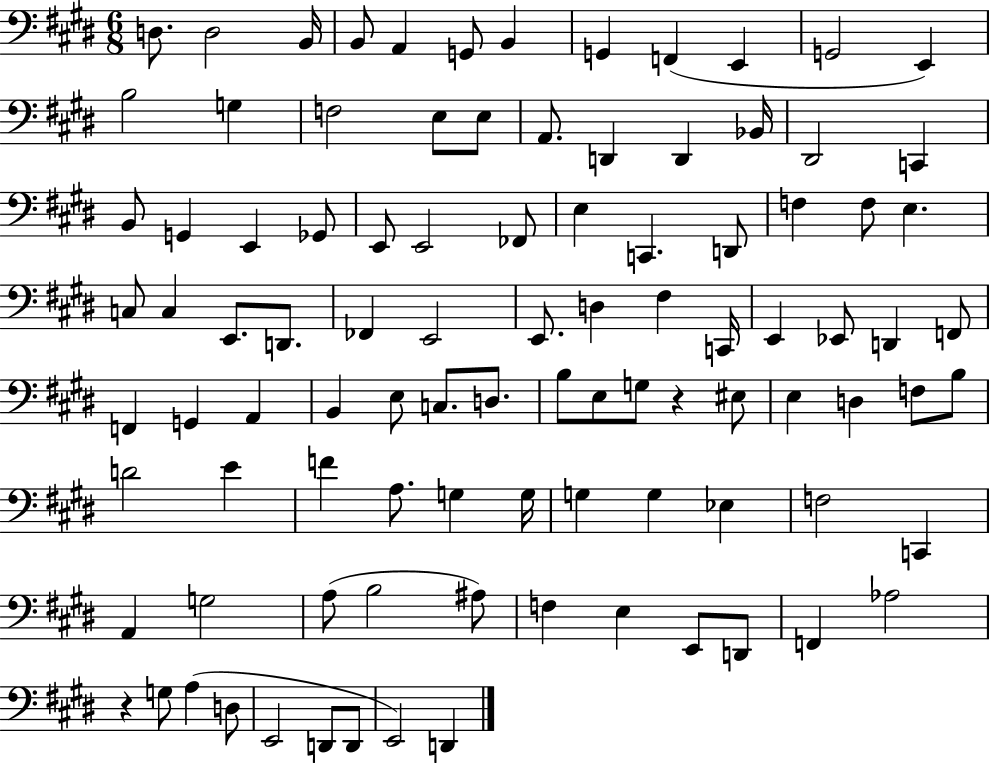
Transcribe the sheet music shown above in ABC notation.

X:1
T:
M:6/8
L:1/8
K:E clef=bass
=D,3/2 =D,4 B,,/2 | B,, A,,2 =G,, B,,2 | =G,,2 (=F,,2 E,,2 | =G,,4 E,,2) |
B,4 =G,2 | =F,4 E, E, | A,,3/2 =D,,2 =D,,2 _B,,/2 | D,,4 =C,,2 |
B,, =G,,2 E,,2 _G,, | E,, E,,4 _F,, | E,2 =C,,3 =D,, | =F,2 =F, E,3 |
=C, =C,2 E,,3/2 =D,,3/2 | _F,,2 E,,4 | E,,3/2 =D,2 F,2 =C,,/2 | E,,2 _E,, =D,,2 =F,, |
=F,,2 =G,,2 A,,2 | B,,2 E, =C,3/2 =D,3/2 | B, E, =G, z2 ^E, | E,2 =D,2 =F, B, |
=D4 E2 | =F2 A,3/2 =G,2 =G,/2 | =G,2 =G,2 _E,2 | =F,4 =C,,2 |
A,,2 =G,4 | (A, B,4 ^A,) | =F,2 E,2 E,, =D,, | =F,,2 _A,4 |
z2 =G, (A,2 =D, | E,,4 =D,, =D,, | E,,4) =D,,2 |]